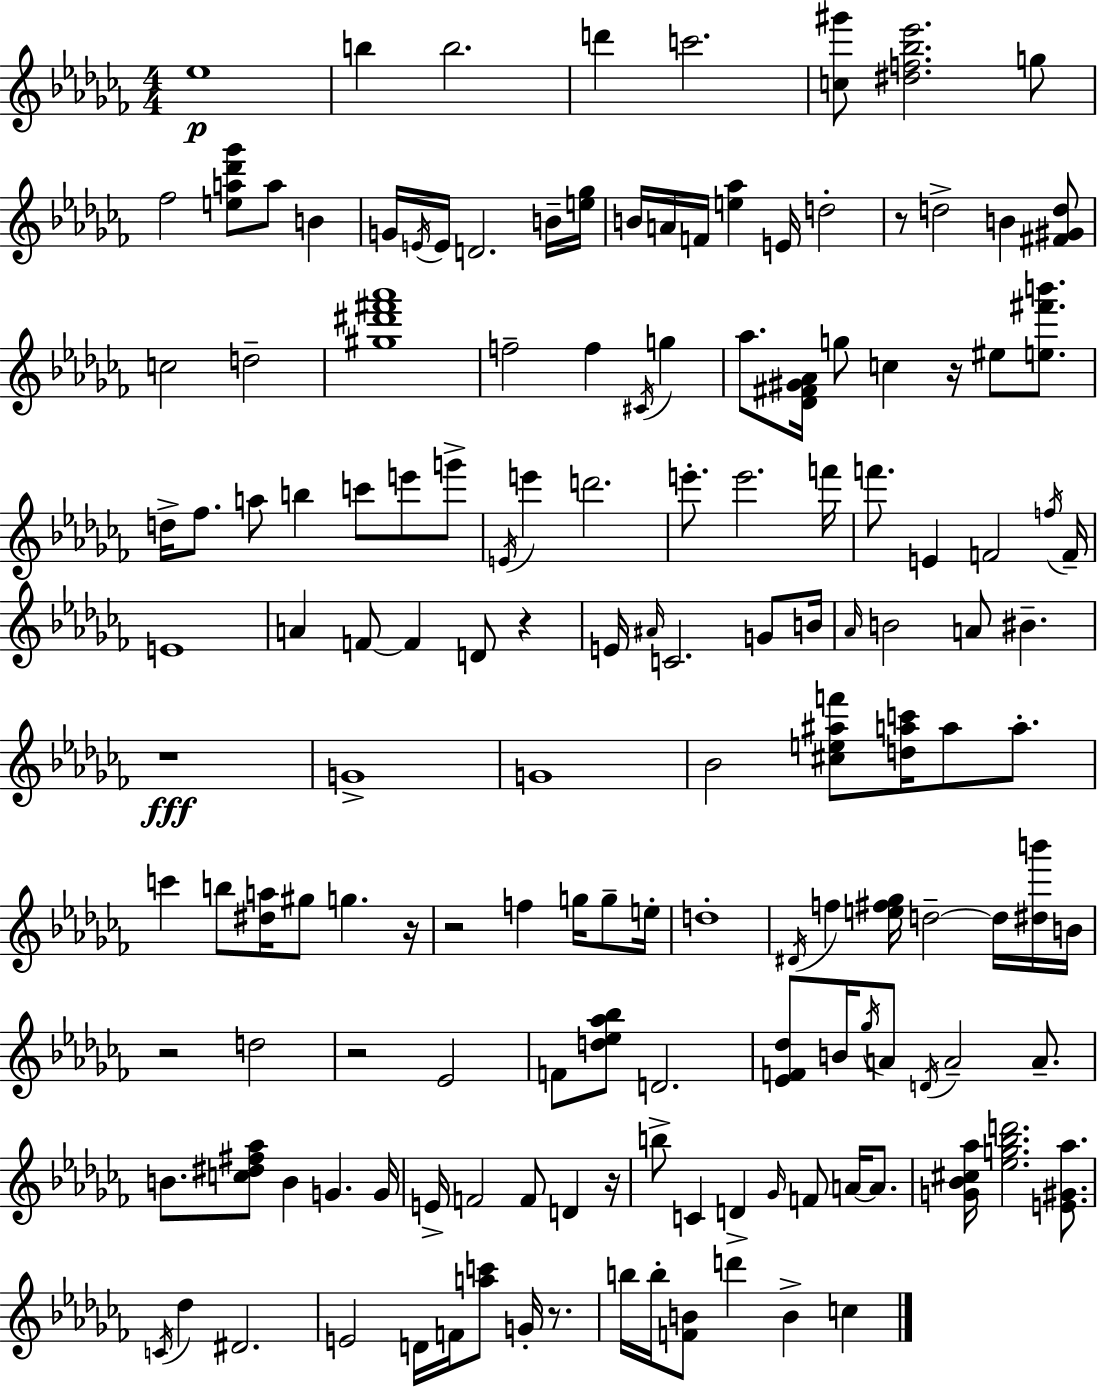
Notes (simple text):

Eb5/w B5/q B5/h. D6/q C6/h. [C5,G#6]/e [D#5,F5,Bb5,Eb6]/h. G5/e Fb5/h [E5,A5,Db6,Gb6]/e A5/e B4/q G4/s {E4/s} E4/s D4/h. B4/s [E5,Gb5]/s B4/s A4/s F4/s [E5,Ab5]/q E4/s D5/h R/e D5/h B4/q [F#4,G#4,D5]/e C5/h D5/h [G#5,D#6,F#6,Ab6]/w F5/h F5/q {C#4/s} G5/q Ab5/e. [Db4,F#4,G#4,Ab4]/s G5/e C5/q R/s E#5/e [E5,F#6,B6]/e. D5/s Fb5/e. A5/e B5/q C6/e E6/e G6/e {E4/s} E6/q D6/h. E6/e. E6/h. F6/s F6/e. E4/q F4/h {F5/s} F4/s E4/w A4/q F4/e F4/q D4/e R/q E4/s {A#4/s} C4/h. G4/e B4/s {Ab4/s} B4/h A4/e B#4/q. R/w G4/w G4/w Bb4/h [C#5,E5,A#5,F6]/e [D5,A5,C6]/s A5/e A5/e. C6/q B5/e [D#5,A5]/s G#5/e G5/q. R/s R/h F5/q G5/s G5/e E5/s D5/w {D#4/s} F5/q [E5,F#5,Gb5]/s D5/h D5/s [D#5,B6]/s B4/s R/h D5/h R/h Eb4/h F4/e [D5,Eb5,Ab5,Bb5]/e D4/h. [Eb4,F4,Db5]/e B4/s {Gb5/s} A4/e {D4/s} A4/h A4/e. B4/e. [C5,D#5,F#5,Ab5]/e B4/q G4/q. G4/s E4/s F4/h F4/e D4/q R/s B5/e C4/q D4/q {Gb4/s} F4/e A4/s A4/e. [G4,Bb4,C#5,Ab5]/s [Eb5,G5,Bb5,D6]/h. [E4,G#4,Ab5]/e. {C4/s} Db5/q D#4/h. E4/h D4/s F4/s [A5,C6]/e G4/s R/e. B5/s B5/s [F4,B4]/e D6/q B4/q C5/q